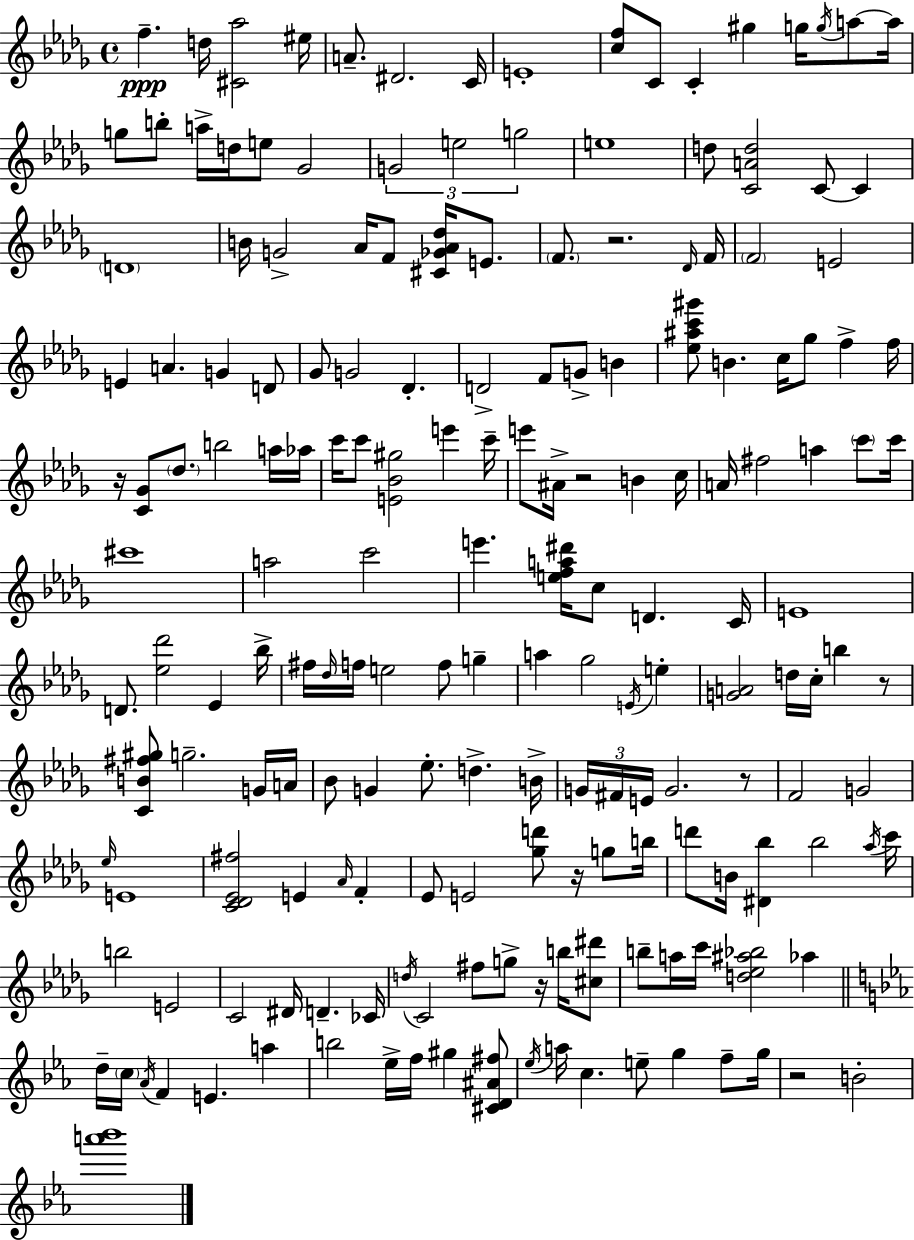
{
  \clef treble
  \time 4/4
  \defaultTimeSignature
  \key bes \minor
  f''4.--\ppp d''16 <cis' aes''>2 eis''16 | a'8.-- dis'2. c'16 | e'1-. | <c'' f''>8 c'8 c'4-. gis''4 g''16 \acciaccatura { g''16 } a''8~ a''16 | \break g''8 b''8-. a''16-> d''16 e''8 ges'2 | \tuplet 3/2 { g'2 e''2 g''2 } | e''1 | d''8 <c' a' d''>2 c'8~ c'4 | \break \parenthesize d'1 | b'16 g'2-> aes'16 f'8 <cis' ges' aes' des''>16 e'8. | \parenthesize f'8. r2. \grace { des'16 } f'16 | \parenthesize f'2 e'2 | \break e'4 a'4. g'4 d'8 | ges'8 g'2 des'4.-. | d'2-> f'8 g'8-> b'4 | <ees'' ais'' c''' gis'''>8 b'4. c''16 ges''8 f''4-> f''16 | \break r16 <c' ges'>8 \parenthesize des''8. b''2 a''16 aes''16 | c'''16 c'''8 <e' bes' gis''>2 e'''4 c'''16-- | e'''8 ais'16-> r2 b'4 c''16 | a'16 fis''2 a''4 \parenthesize c'''8 c'''16 | \break cis'''1 | a''2 c'''2 | e'''4. <e'' f'' a'' dis'''>16 c''8 d'4. c'16 | e'1 | \break d'8. <ees'' des'''>2 ees'4 bes''16-> | fis''16 \grace { des''16 } f''16 e''2 f''8 g''4-- | a''4 ges''2 \acciaccatura { e'16 } e''4-. | <g' a'>2 d''16 c''16-. b''4 r8 | \break <c' b' fis'' gis''>8 g''2.-- g'16 a'16 | bes'8 g'4 ees''8.-. d''4.-> b'16-> | \tuplet 3/2 { g'16 fis'16 e'16 } g'2. r8 | f'2 g'2 | \break \grace { ees''16 } e'1 | <c' des' ees' fis''>2 e'4 \grace { aes'16 } f'4-. | ees'8 e'2 <ges'' d'''>8 r16 g''8 b''16 | d'''8 b'16 <dis' bes''>4 bes''2 \acciaccatura { aes''16 } c'''16 | \break b''2 e'2 | c'2 dis'16 d'4.-- ces'16 | \acciaccatura { d''16 } c'2 fis''8 g''8-> r16 b''16 <cis'' dis'''>8 | b''8-- a''16 c'''16 <d'' ees'' ais'' bes''>2 aes''4 | \break \bar "||" \break \key ees \major d''16-- \parenthesize c''16 \acciaccatura { aes'16 } f'4 e'4. a''4 | b''2 ees''16-> f''16 gis''4 <cis' d' ais' fis''>8 | \acciaccatura { ees''16 } a''16 c''4. e''8-- g''4 f''8-- g''16 | r2 b'2-. | \break <a''' bes'''>1 | \bar "|."
}